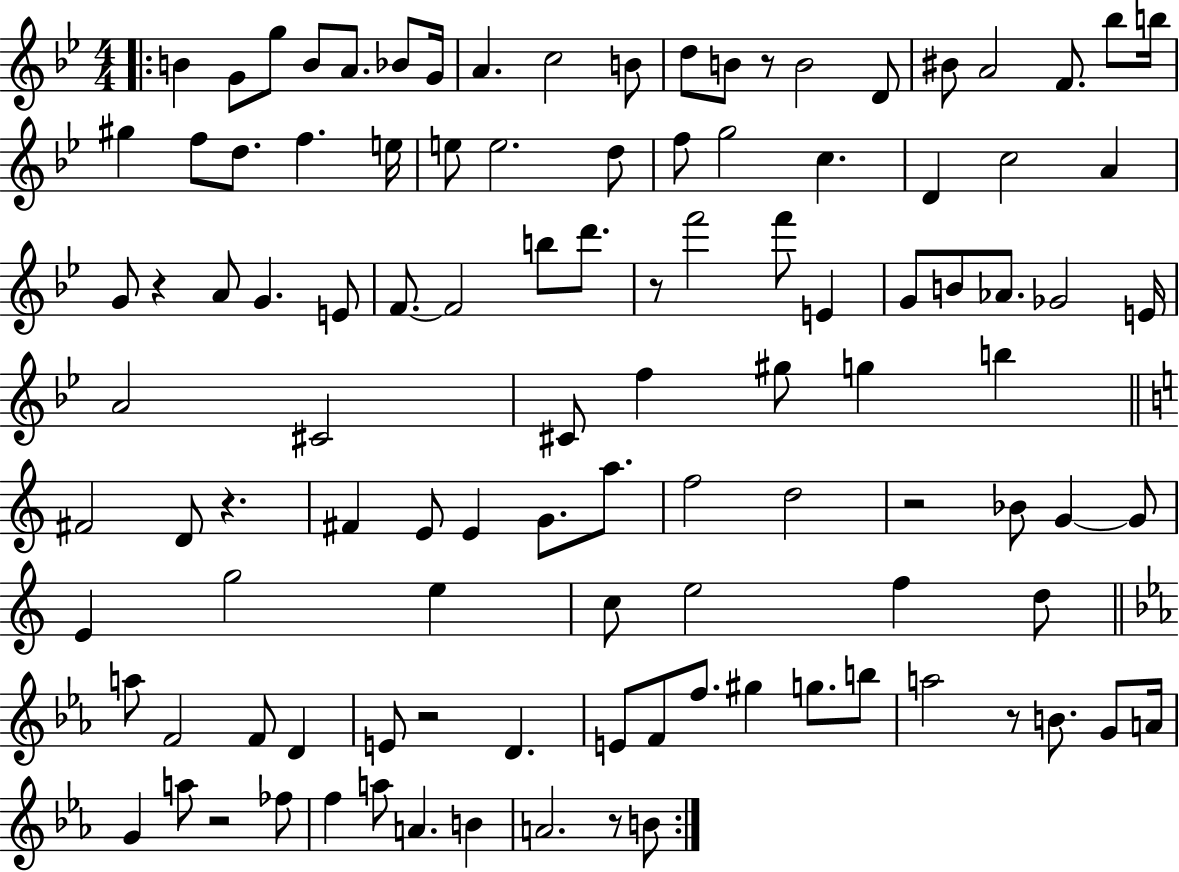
X:1
T:
M:4/4
L:1/8
K:Bb
|: =B2 G g =B A3/2 _B G/2 | A3 c4 =B | d =B z =B4 D | ^B A4 F3/2 _b =b/2 |
^g2 f d3/2 f3 =e/2 | =e =e6 d | f g4 c3 | D2 c4 A2 |
G z2 A G3 =E | F3/2- F4 =b d'3/2 | z f'4 f' =E2 | G =B _A3/2 _G4 =E/2 |
A4 ^C4 | ^C f2 ^g =g2 =b2 ||
K:C
^F4 D z3 | ^F2 E E2 G3/2 a3/2 | f4 d4 | z4 _B G2- G |
E2 g4 e2 | c e4 f2 d ||
K:Eb
=a F4 F D2 | =E z4 D3 | =E F f3/2 ^g2 =g3/2 =b | =a4 z =B3/2 G =A/2 |
G2 =a z4 _f | f2 =a =A3 =B2 | =A6 z =B :|